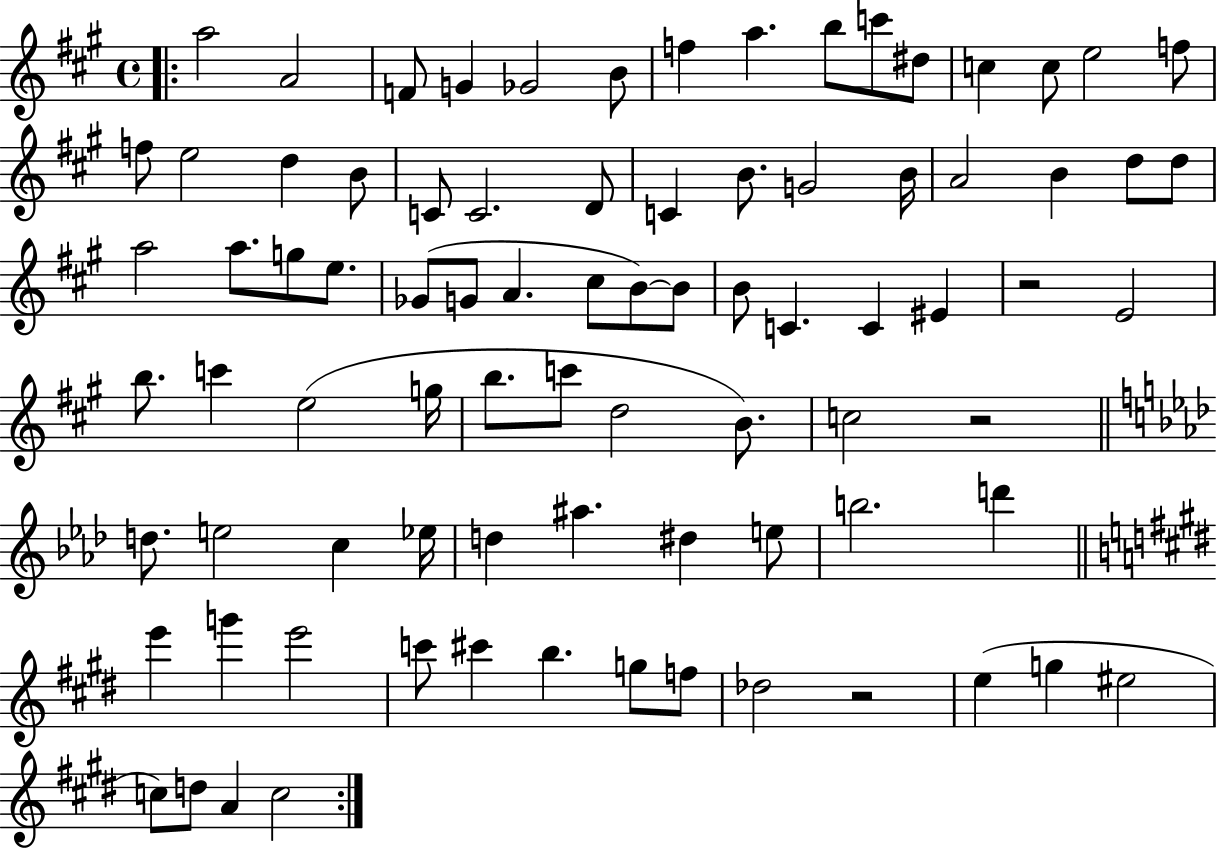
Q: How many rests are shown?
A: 3